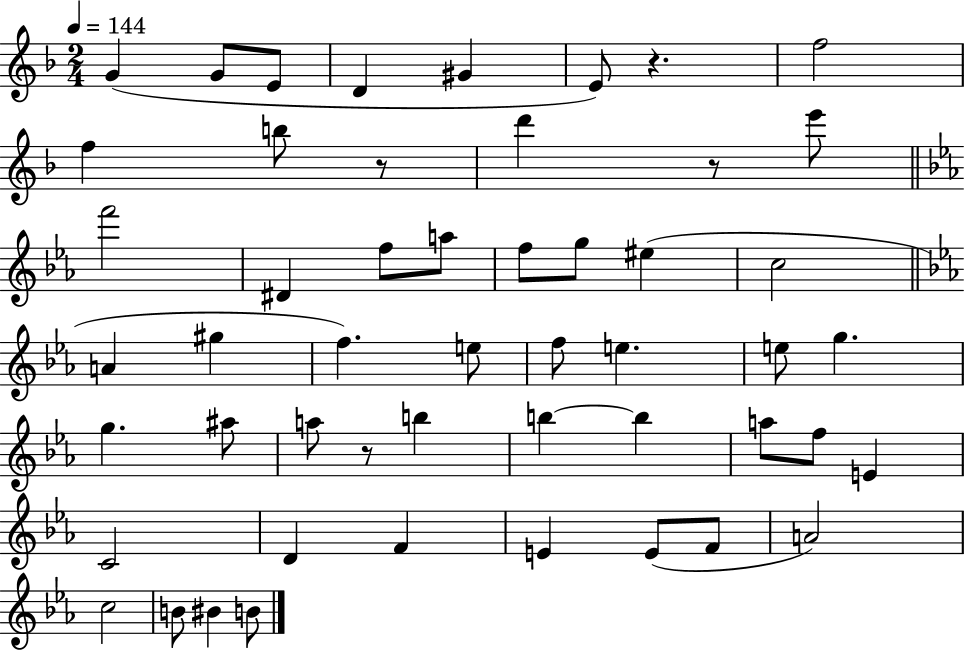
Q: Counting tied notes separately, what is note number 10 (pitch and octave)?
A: D6